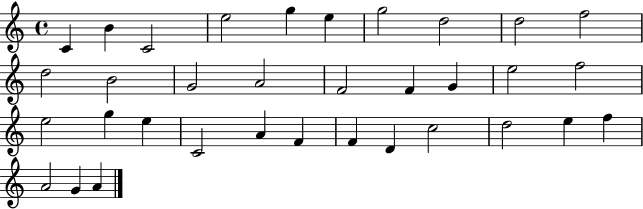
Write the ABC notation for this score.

X:1
T:
M:C
L:1/8
K:C
C2 B2 C4 | e4 g2 e2 | g4 d4 | d4 f4 |
d4 B4 | G4 A4 | F4 F2 G2 | e4 f4 |
e4 g2 e2 | C4 A2 F2 | F2 D2 c4 | d4 e2 f2 |
A4 G2 A2 |]